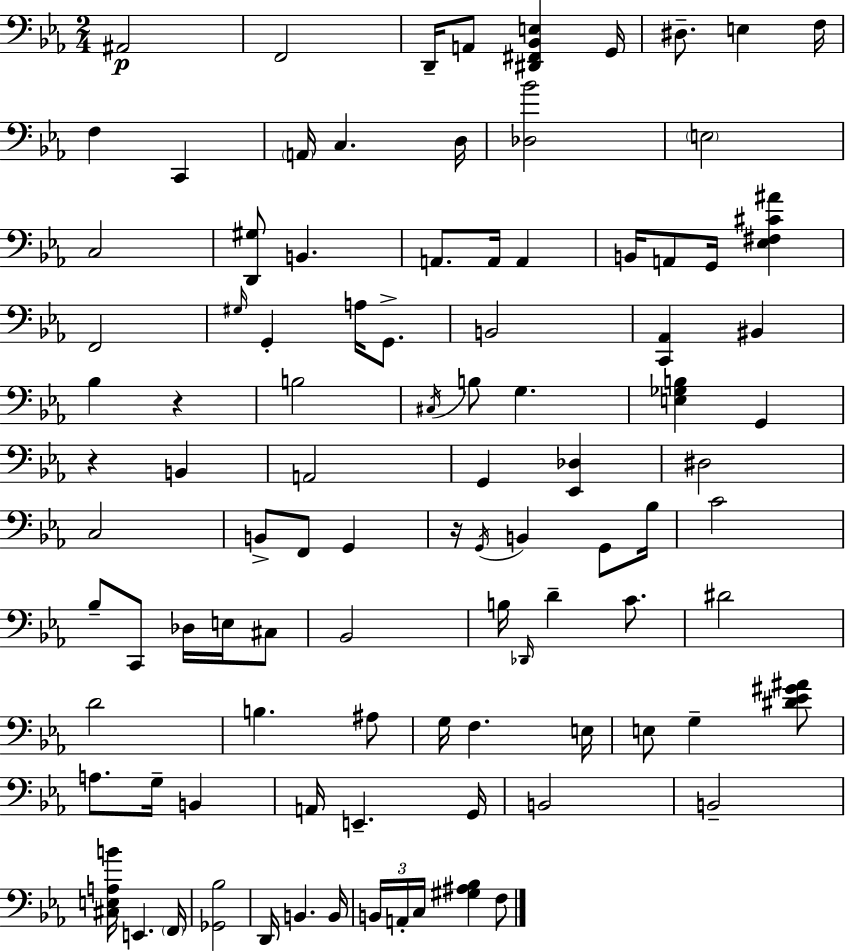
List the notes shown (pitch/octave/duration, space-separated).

A#2/h F2/h D2/s A2/e [D#2,F#2,Bb2,E3]/q G2/s D#3/e. E3/q F3/s F3/q C2/q A2/s C3/q. D3/s [Db3,Bb4]/h E3/h C3/h [D2,G#3]/e B2/q. A2/e. A2/s A2/q B2/s A2/e G2/s [Eb3,F#3,C#4,A#4]/q F2/h {G#3/s} G2/q A3/s G2/e. B2/h [C2,Ab2]/q B#2/q Bb3/q R/q B3/h {C#3/s} B3/e G3/q. [E3,Gb3,B3]/q G2/q R/q B2/q A2/h G2/q [Eb2,Db3]/q D#3/h C3/h B2/e F2/e G2/q R/s {G2/s} B2/q G2/e Bb3/s C4/h Bb3/e C2/e Db3/s E3/s C#3/e Bb2/h B3/s {Db2/s} D4/q C4/e. D#4/h D4/h B3/q. A#3/e G3/s F3/q. E3/s E3/e G3/q [D#4,Eb4,G#4,A#4]/e A3/e. G3/s B2/q A2/s E2/q. G2/s B2/h B2/h [C#3,E3,A3,B4]/s E2/q. F2/s [Gb2,Bb3]/h D2/s B2/q. B2/s 3(B2/s A2/s C3/s) [G#3,A#3,Bb3]/q F3/e